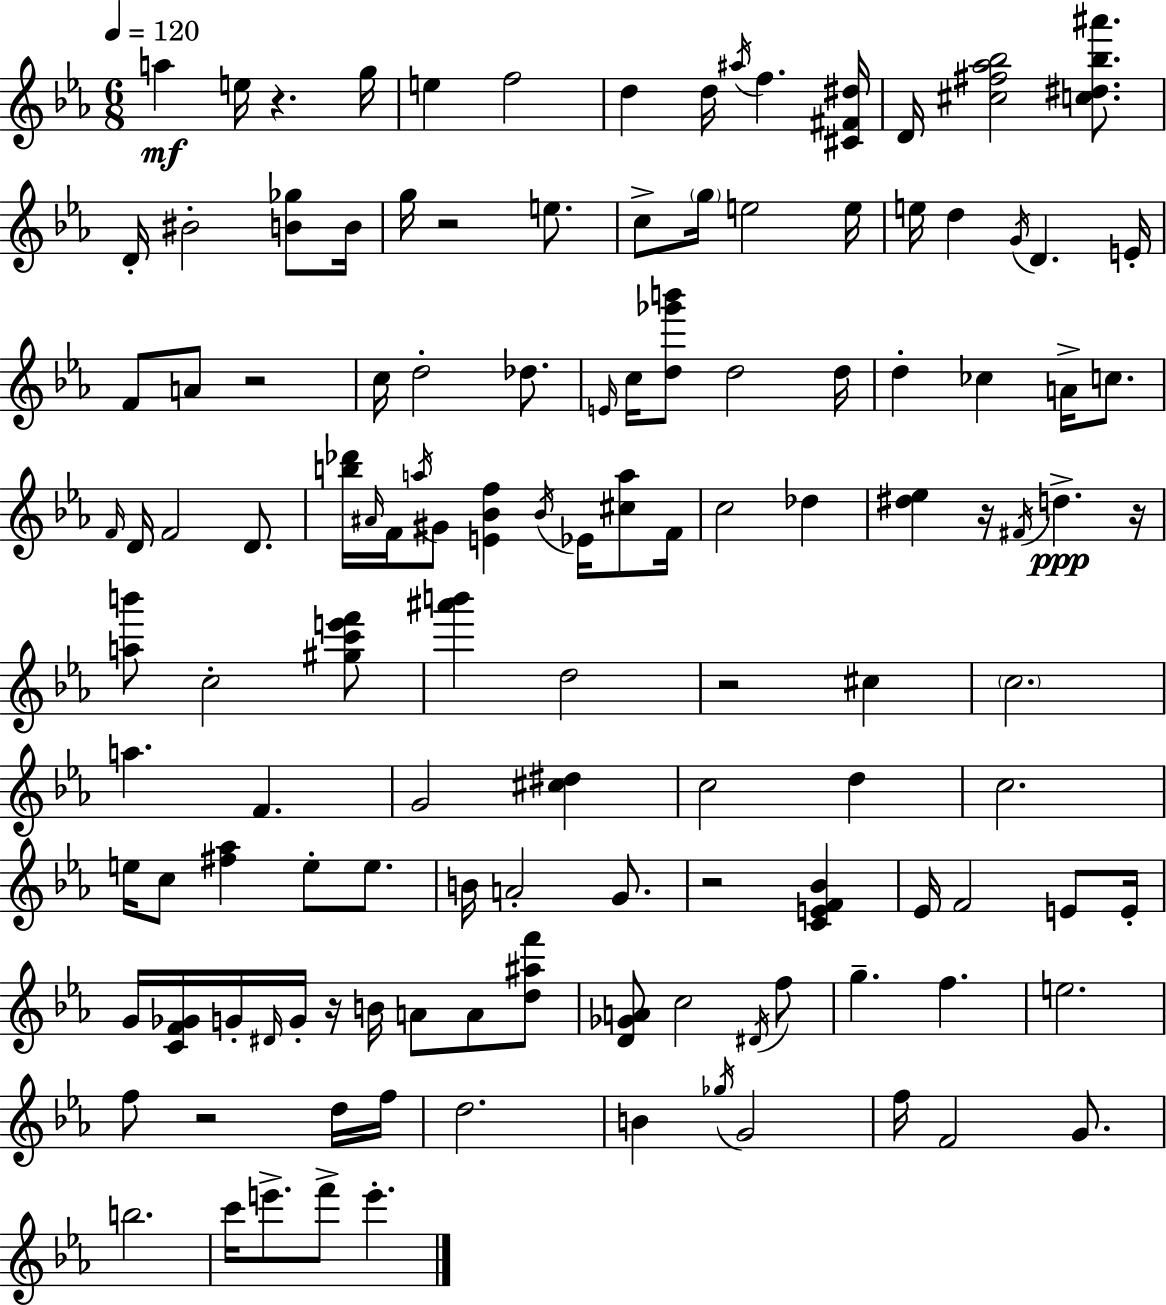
X:1
T:
M:6/8
L:1/8
Q:1/4=120
K:Eb
!mf!=a2 =e/2 z3 g/2 | =e2 f4 | d2 d/2 {/^a/2} f3 [^C^F^d]/2 | D/2 [^c^fab]4 [=c^db^a']3/2 |
.D/2 .^B4 [=B_g] =B/2 | g/2 z4 =e3/2 | !accent!c g/2 =e4 =e/2 | =e/2 d2 {/G/2} D3 .=E/2 |
F =A z4 | c/2 .d4 _d3/2 | {=E/2} c/2 [d_g'=b'] d4 d/2 | .d2 _c2 !accent!=A/2 =c3/2 |
{F/2} D/2 F4 D3/2 | [=b_d']/2 {^A/2} F/2 {/=a/2} ^G [=E_Bf]2 {/_B/2} _E/2 [^c=a] F/2 | c4 _d2 | [^de]2 z/2 {/^F/2} !ppp!!accent!=d3 z/2 |
[=a=b'] .c4 [^gc'=e'f'] | [^a'=b']2 d4 | z4 ^c2 | c6 |
=a3 F3 | G4 [^c^d]2 | c4 d2 | c6 |
=e/2 c [^fa]2 .=e =e3/2 | =B/2 .=A4 G3/2 | z4 [C=EFB]2 | E/2 F4 =E .=E/2 |
G/2 [CF_G]/2 .=G/2 {^D/2} .=G/2 z/2 =B/2 =A =A [=d^af'] | [D_G=A] c4 {/^D/2} f | !tenuto!g3 f3 | =e6 |
f z4 d/2 f/2 | d6 | =B2 {/_g/2} =G4 | f/2 F4 G3/2 |
=b6 | c'/2 !accent!=e'3/2 !accent!f' .=e'3 |]